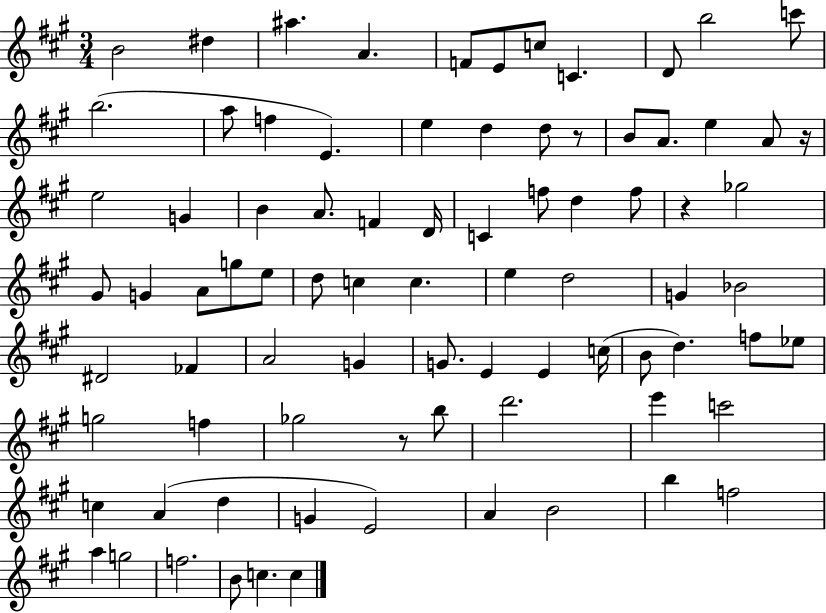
B4/h D#5/q A#5/q. A4/q. F4/e E4/e C5/e C4/q. D4/e B5/h C6/e B5/h. A5/e F5/q E4/q. E5/q D5/q D5/e R/e B4/e A4/e. E5/q A4/e R/s E5/h G4/q B4/q A4/e. F4/q D4/s C4/q F5/e D5/q F5/e R/q Gb5/h G#4/e G4/q A4/e G5/e E5/e D5/e C5/q C5/q. E5/q D5/h G4/q Bb4/h D#4/h Fb4/q A4/h G4/q G4/e. E4/q E4/q C5/s B4/e D5/q. F5/e Eb5/e G5/h F5/q Gb5/h R/e B5/e D6/h. E6/q C6/h C5/q A4/q D5/q G4/q E4/h A4/q B4/h B5/q F5/h A5/q G5/h F5/h. B4/e C5/q. C5/q